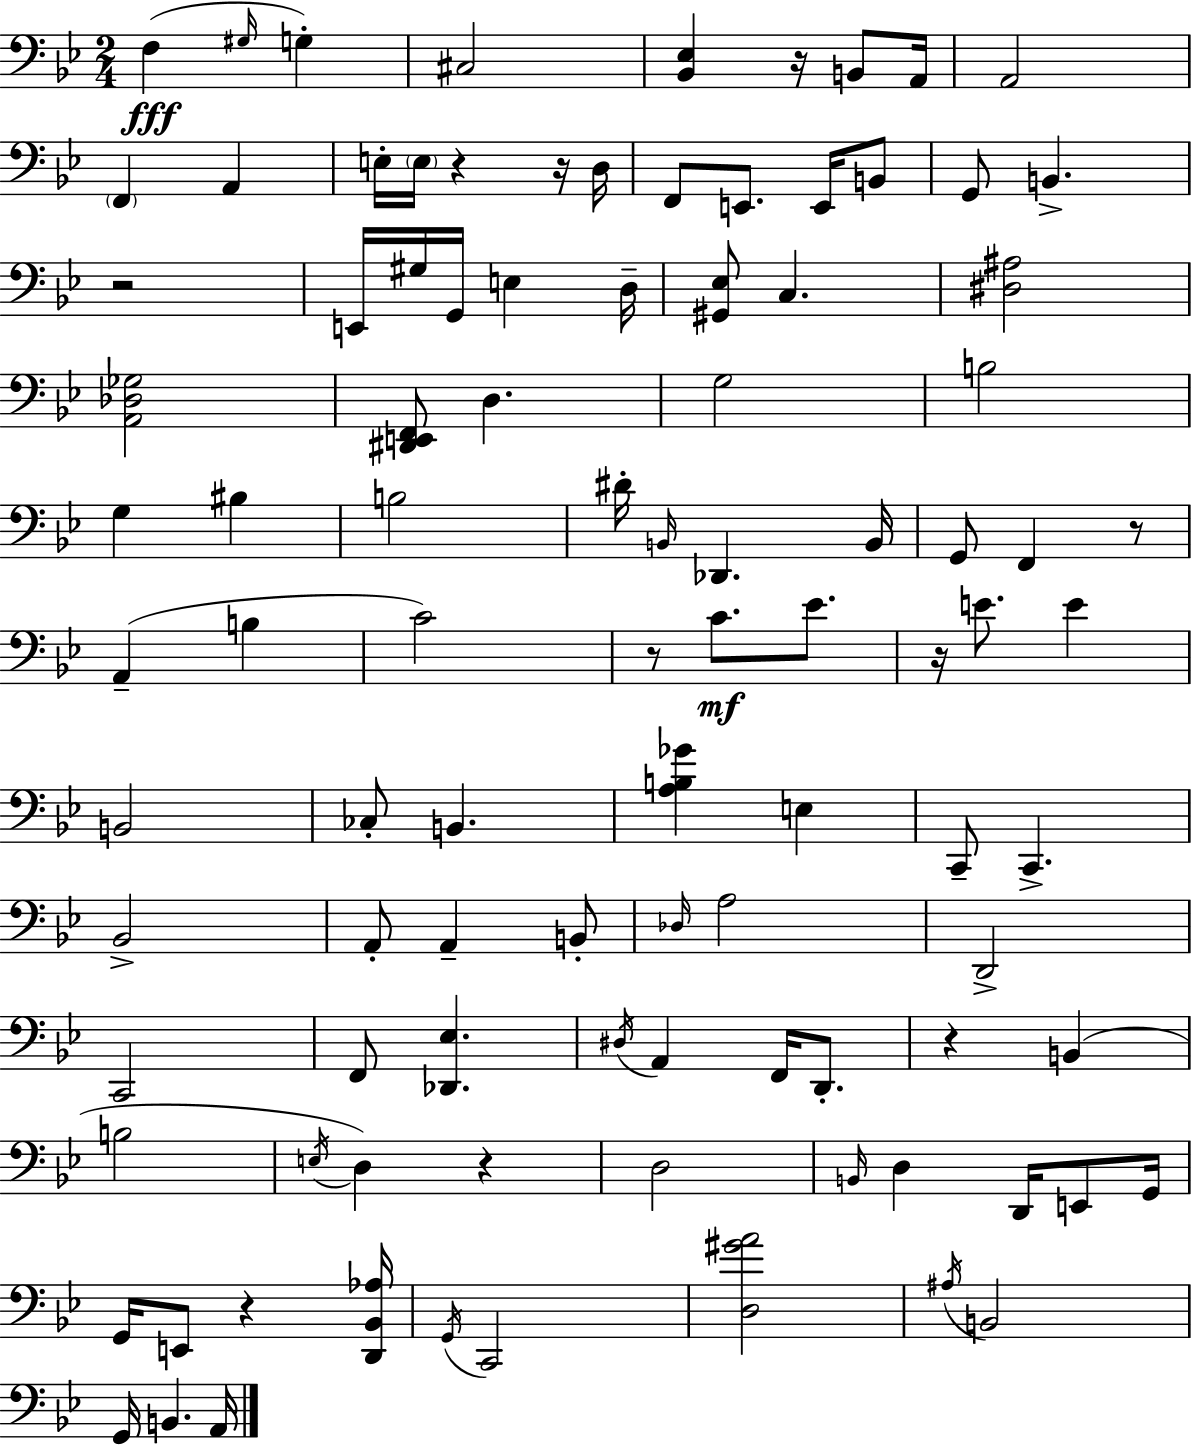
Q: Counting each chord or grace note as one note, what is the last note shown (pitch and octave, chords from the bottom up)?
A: A2